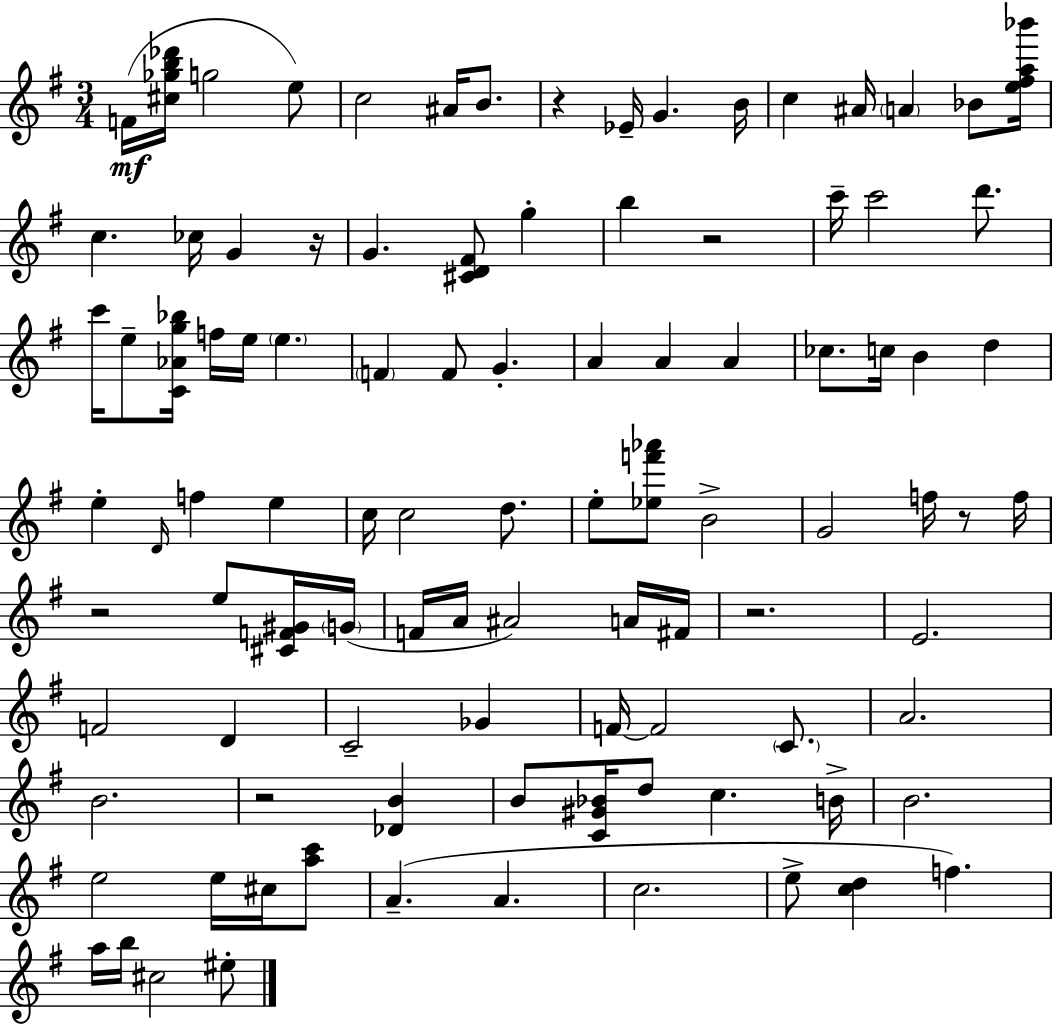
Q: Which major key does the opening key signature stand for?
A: G major